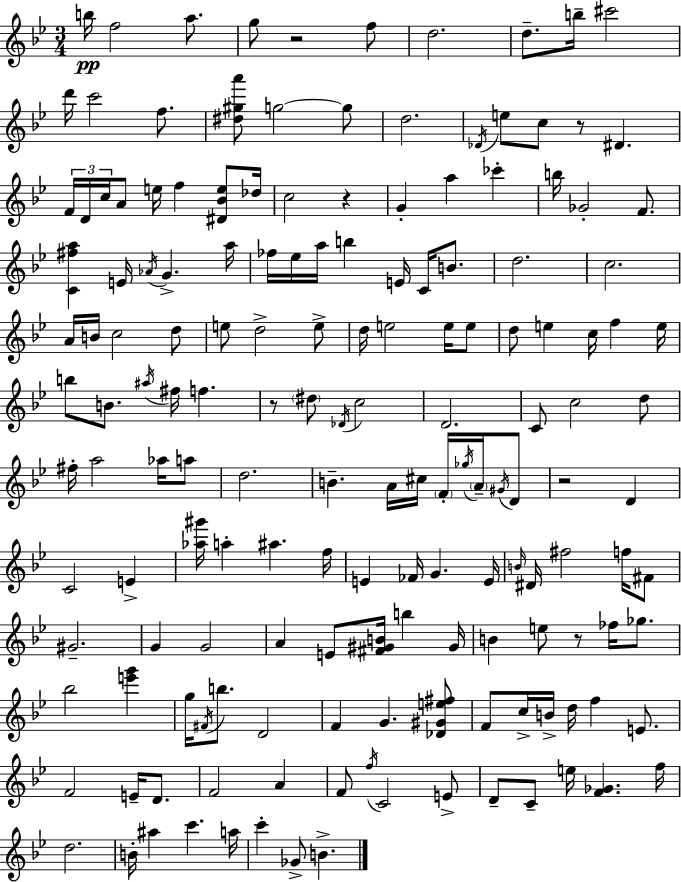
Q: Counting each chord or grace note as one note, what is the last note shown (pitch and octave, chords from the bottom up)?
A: B4